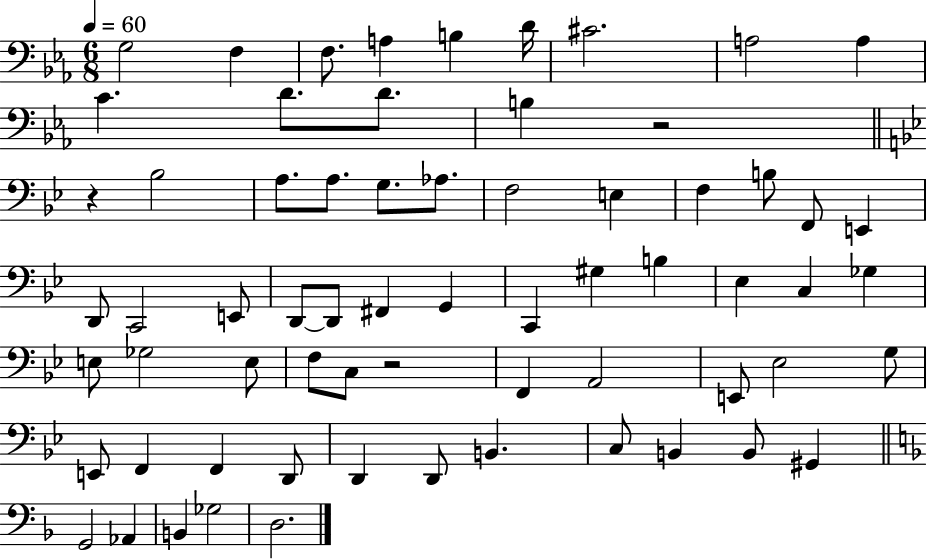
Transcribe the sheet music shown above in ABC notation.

X:1
T:
M:6/8
L:1/8
Q:1/4=60
K:Eb clef=bass
G,4 F,2 | F,3/2 =A,2 =B,2 D/2 | ^C6 | =A,4 =A,2 |
C3 D3/2 D3/2 | =B,2 z4 ||
K:Gm clef=bass
z2 B,4 | A,3/2 A,3/2 G,3/2 _A,3/2 | F,4 =E,2 | F,2 =B, F,, =E,,2 |
D,, C,,4 =E,, | D,,- D,, ^F,,2 G,,2 | C,,2 ^G,2 =B,2 | E,2 C,2 _G,2 |
=E, _G,4 =E, | F, C, z4 | F,,2 A,,4 | =E,, _E,4 G, |
=E,, F,,2 F,,2 D,, | D,,2 D,, =B,,3 | C, =B,,2 =B,, ^G,,2 ||
K:F clef=bass
G,,4 _A,,2 | =B,,2 _G,4 | D,6 |]